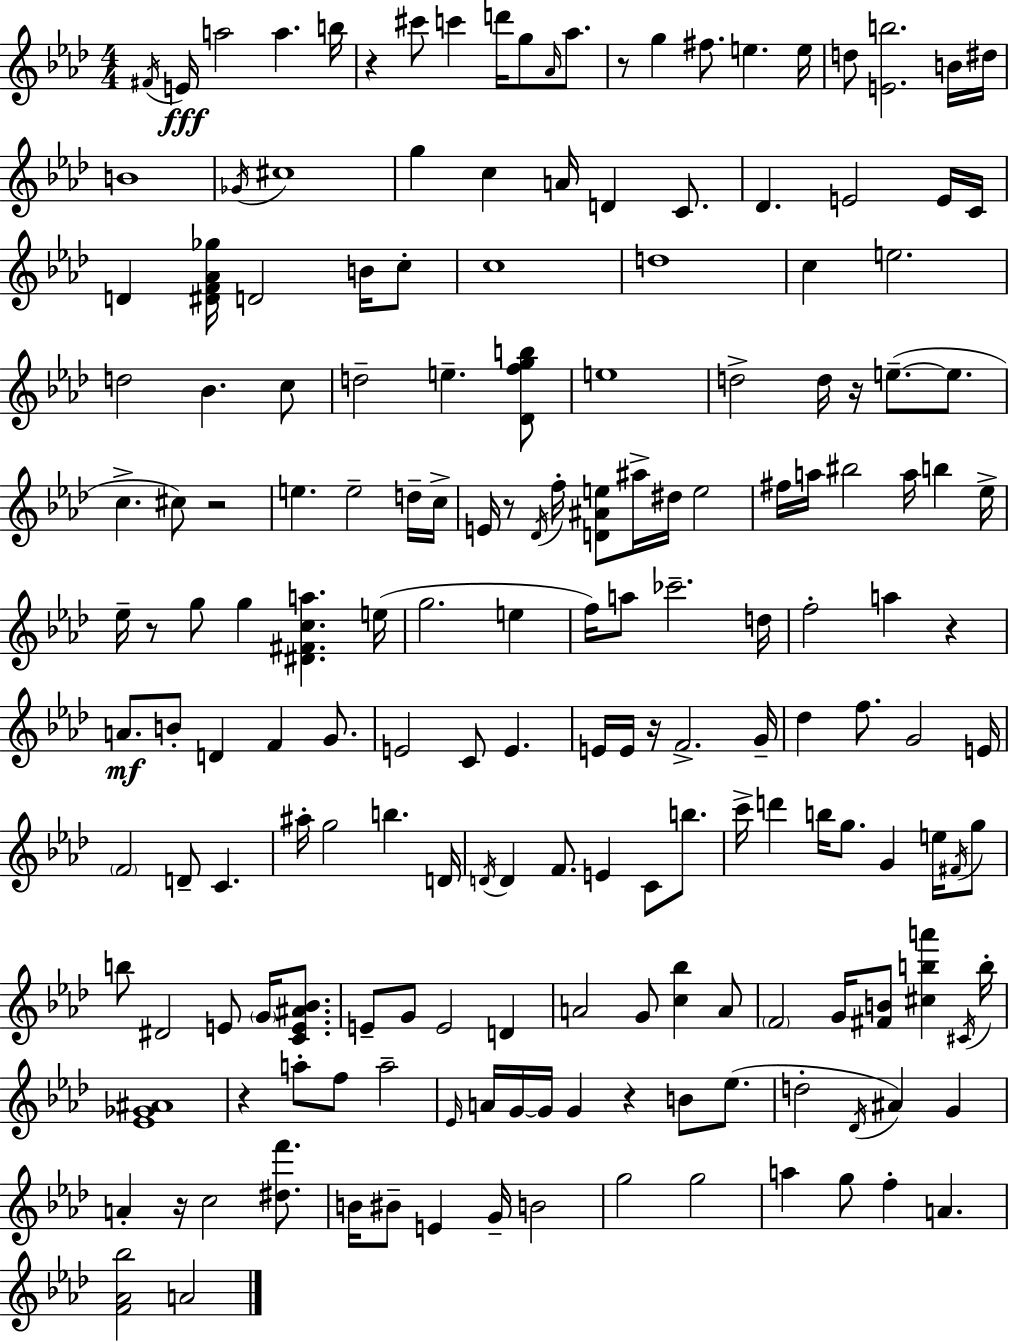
{F#4/s} E4/s A5/h A5/q. B5/s R/q C#6/e C6/q D6/s G5/e {Ab4/s} Ab5/e. R/e G5/q F#5/e. E5/q. E5/s D5/e [E4,B5]/h. B4/s D#5/s B4/w {Gb4/s} C#5/w G5/q C5/q A4/s D4/q C4/e. Db4/q. E4/h E4/s C4/s D4/q [D#4,F4,Ab4,Gb5]/s D4/h B4/s C5/e C5/w D5/w C5/q E5/h. D5/h Bb4/q. C5/e D5/h E5/q. [Db4,F5,G5,B5]/e E5/w D5/h D5/s R/s E5/e. E5/e. C5/q. C#5/e R/h E5/q. E5/h D5/s C5/s E4/s R/e {Db4/s} F5/s [D4,A#4,E5]/e A#5/s D#5/s E5/h F#5/s A5/s B#5/h A5/s B5/q Eb5/s Eb5/s R/e G5/e G5/q [D#4,F#4,C5,A5]/q. E5/s G5/h. E5/q F5/s A5/e Cb6/h. D5/s F5/h A5/q R/q A4/e. B4/e D4/q F4/q G4/e. E4/h C4/e E4/q. E4/s E4/s R/s F4/h. G4/s Db5/q F5/e. G4/h E4/s F4/h D4/e C4/q. A#5/s G5/h B5/q. D4/s {D4/s} D4/q F4/e. E4/q C4/e B5/e. C6/s D6/q B5/s G5/e. G4/q E5/s {F#4/s} G5/e B5/e D#4/h E4/e G4/s [C4,E4,A#4,Bb4]/e. E4/e G4/e E4/h D4/q A4/h G4/e [C5,Bb5]/q A4/e F4/h G4/s [F#4,B4]/e [C#5,B5,A6]/q {C#4/s} B5/s [Eb4,Gb4,A#4]/w R/q A5/e F5/e A5/h {Eb4/s} A4/s G4/s G4/s G4/q R/q B4/e Eb5/e. D5/h {Db4/s} A#4/q G4/q A4/q R/s C5/h [D#5,F6]/e. B4/s B#4/e E4/q G4/s B4/h G5/h G5/h A5/q G5/e F5/q A4/q. [F4,Ab4,Bb5]/h A4/h